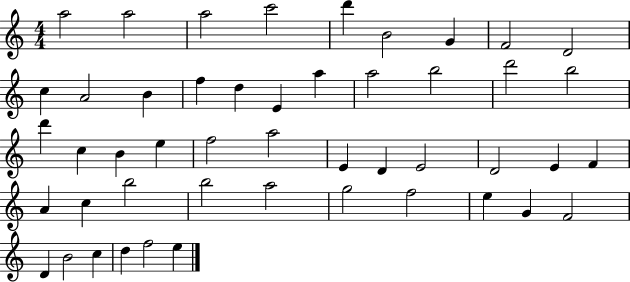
A5/h A5/h A5/h C6/h D6/q B4/h G4/q F4/h D4/h C5/q A4/h B4/q F5/q D5/q E4/q A5/q A5/h B5/h D6/h B5/h D6/q C5/q B4/q E5/q F5/h A5/h E4/q D4/q E4/h D4/h E4/q F4/q A4/q C5/q B5/h B5/h A5/h G5/h F5/h E5/q G4/q F4/h D4/q B4/h C5/q D5/q F5/h E5/q